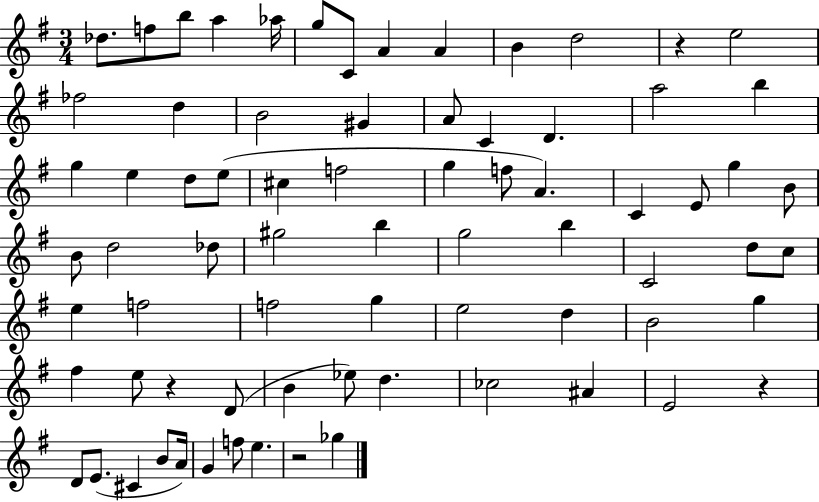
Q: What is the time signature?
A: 3/4